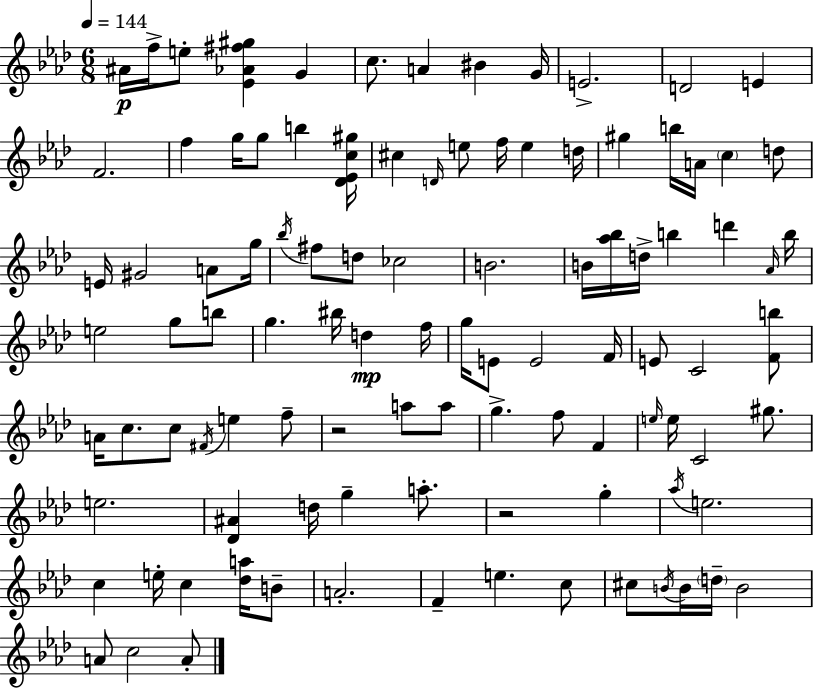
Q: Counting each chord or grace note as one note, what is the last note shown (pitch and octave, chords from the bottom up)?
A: A4